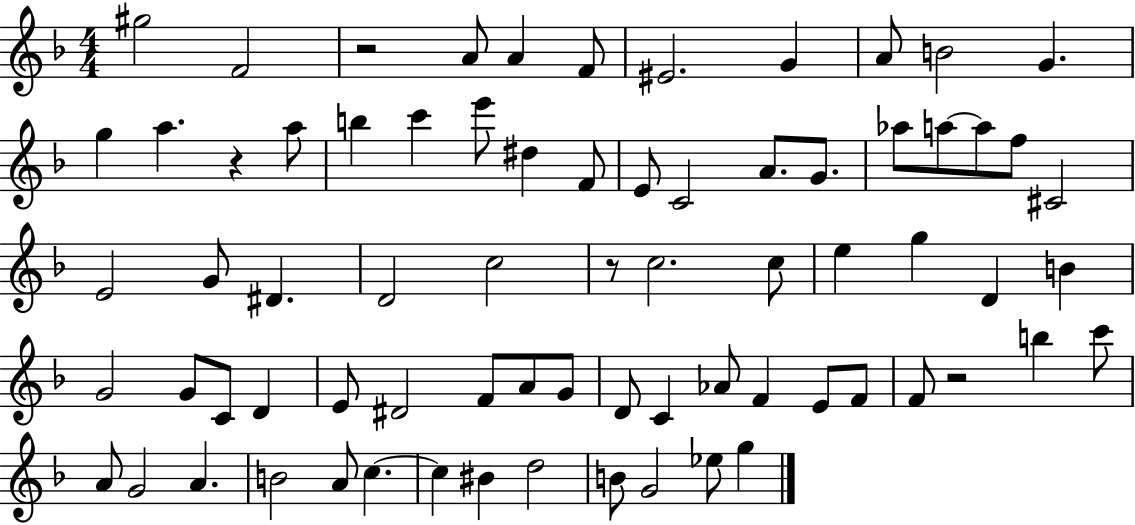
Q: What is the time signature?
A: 4/4